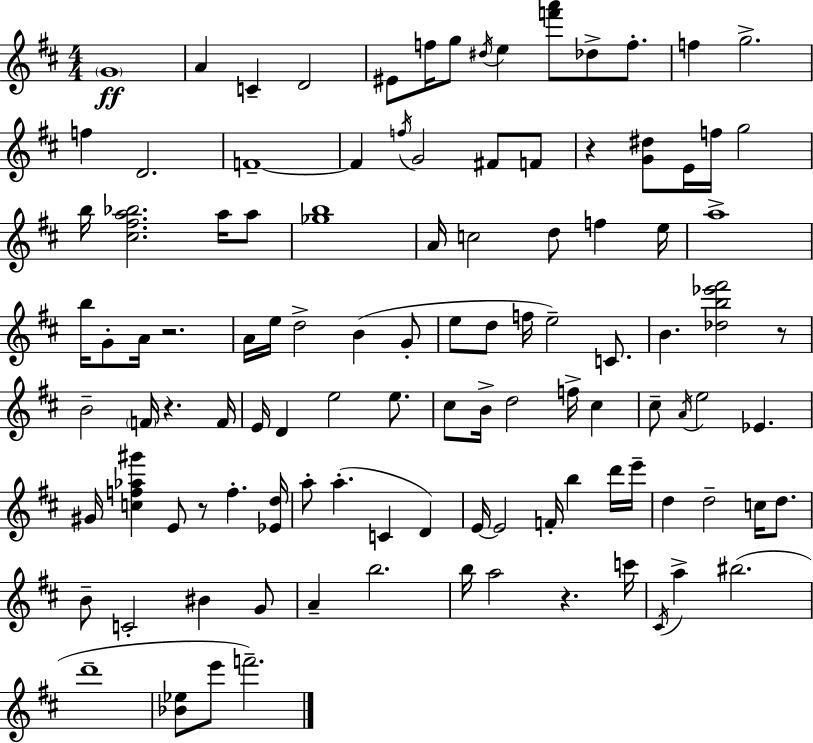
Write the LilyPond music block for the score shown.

{
  \clef treble
  \numericTimeSignature
  \time 4/4
  \key d \major
  \parenthesize g'1\ff | a'4 c'4-- d'2 | eis'8 f''16 g''8 \acciaccatura { dis''16 } e''4 <f''' a'''>8 des''8-> f''8.-. | f''4 g''2.-> | \break f''4 d'2. | f'1--~ | f'4 \acciaccatura { f''16 } g'2 fis'8 f'8 | r4 <g' dis''>8 e'16 f''16 g''2 | \break b''16 <cis'' fis'' a'' bes''>2. a''16 a''8 | <ges'' b''>1 | a'16 c''2 d''8 f''4 e''16 | a''1-> | \break b''16 g'8-. a'16 r2. | a'16 e''16 d''2-> b'4( g'8-. | e''8 d''8 f''16 e''2--) c'8. | b'4. <des'' b'' ees''' fis'''>2 r8 | \break b'2-- \parenthesize f'16 r4. f'16 | e'16 d'4 e''2 e''8. | cis''8 b'16-> d''2 f''16-> cis''4 | cis''8-- \acciaccatura { a'16 } e''2 ees'4. | \break gis'16 <c'' f'' aes'' gis'''>4 e'8 r8 f''4.-. <ees' d''>16 | a''8-. a''4.-.( c'4 d'4) | e'16~ e'2 f'16-. b''4 d'''16 e'''16-- | d''4 d''2-- c''16 d''8. | \break b'8-- c'2-. bis'4 g'8 | a'4-- b''2. | b''16 a''2 r4. c'''16 | \acciaccatura { cis'16 } a''4-> bis''2.( | \break d'''1-- | <bes' ees''>8 e'''8 f'''2.--) | \bar "|."
}